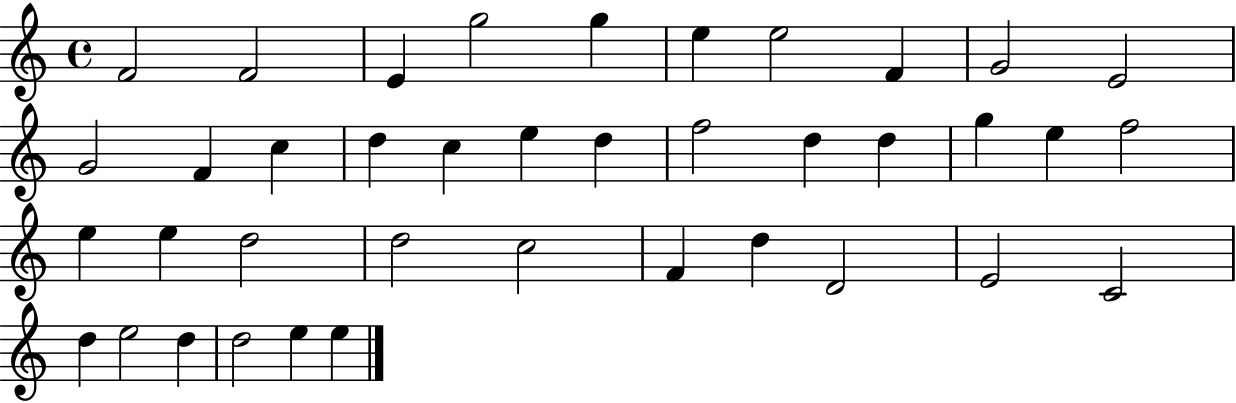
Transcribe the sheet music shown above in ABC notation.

X:1
T:
M:C
L:1/8
K:C
F4 F4 | E2 g4 g2 | e2 e4 F2 | G4 E4 |
G4 F2 c2 | d2 c2 e2 d2 | f4 d2 d2 | g2 e2 f4 |
e2 e2 d4 | d4 c4 | F2 d2 D4 | E4 C4 |
d2 e4 d2 | d4 e2 e2 |]